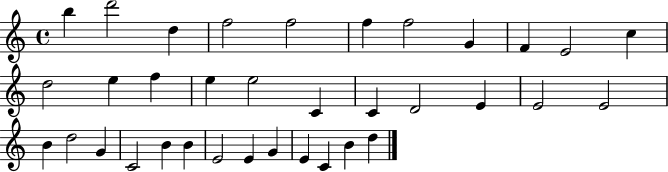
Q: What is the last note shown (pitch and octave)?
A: D5